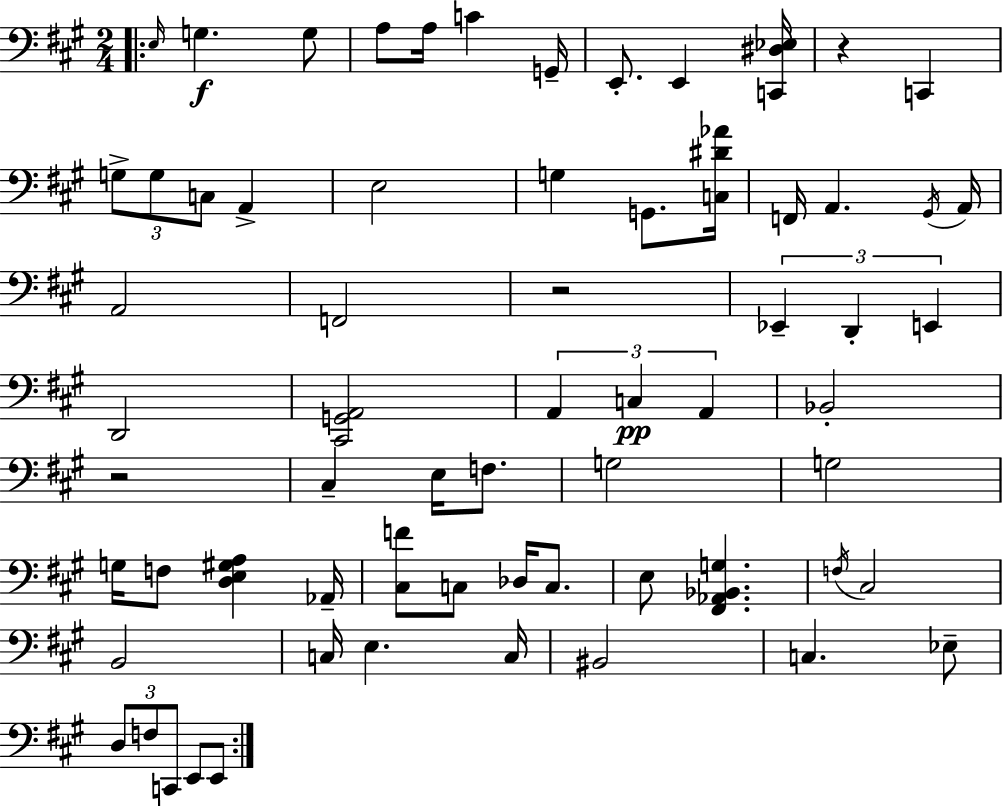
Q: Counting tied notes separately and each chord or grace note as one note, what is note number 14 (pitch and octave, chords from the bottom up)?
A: C3